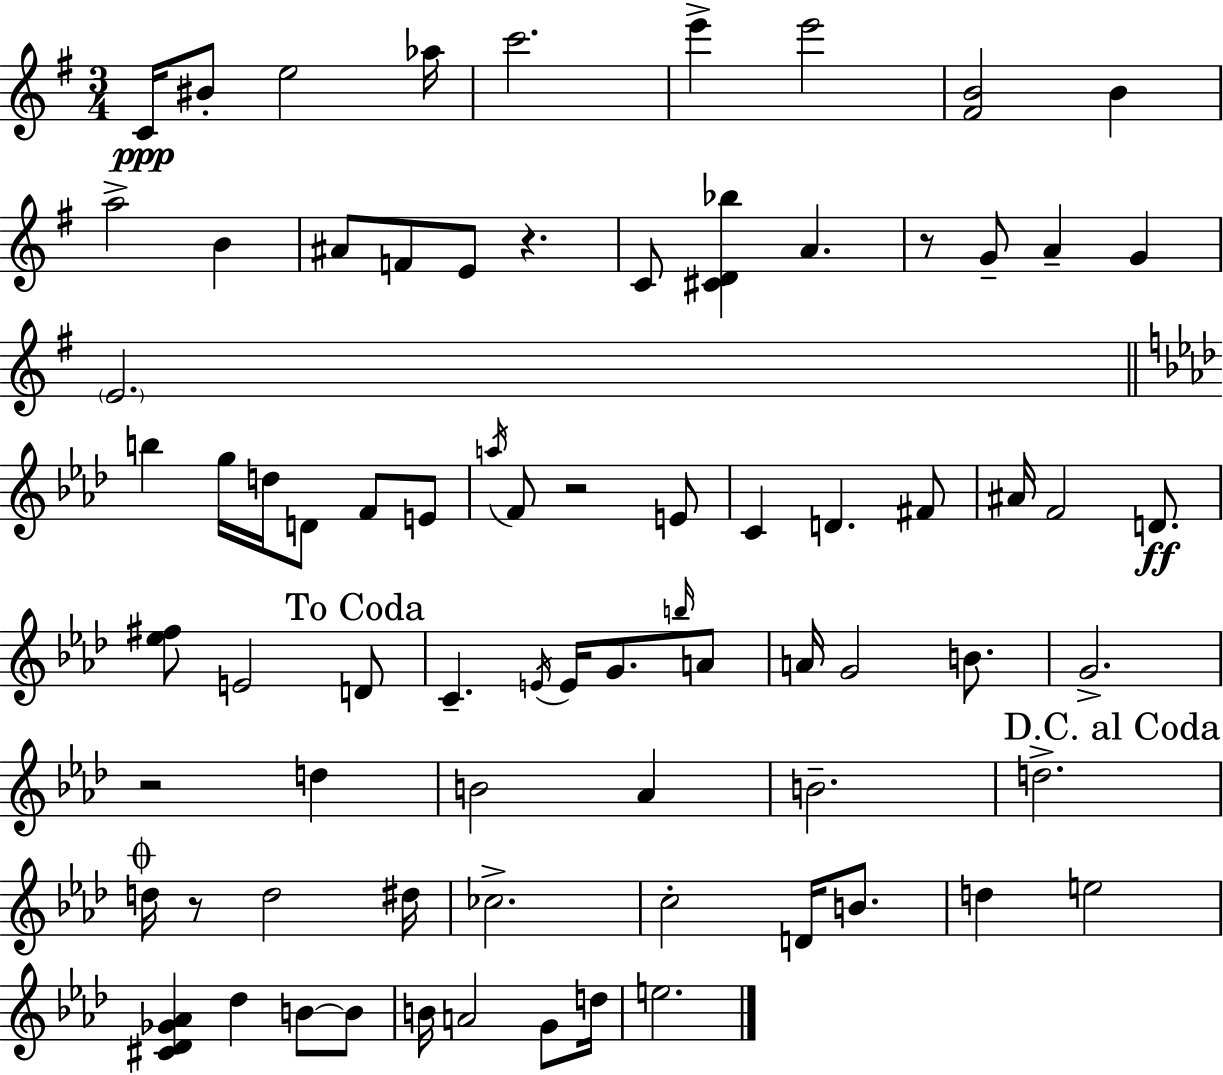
C4/s B#4/e E5/h Ab5/s C6/h. E6/q E6/h [F#4,B4]/h B4/q A5/h B4/q A#4/e F4/e E4/e R/q. C4/e [C#4,D4,Bb5]/q A4/q. R/e G4/e A4/q G4/q E4/h. B5/q G5/s D5/s D4/e F4/e E4/e {A5/s} F4/e R/h E4/e C4/q D4/q. F#4/e A#4/s F4/h D4/e. [Eb5,F#5]/e E4/h D4/e C4/q. {E4/s} E4/s G4/e. {B5/s} A4/e A4/s G4/h B4/e. G4/h. R/h D5/q B4/h Ab4/q B4/h. D5/h. D5/s R/e D5/h D#5/s Cb5/h. C5/h D4/s B4/e. D5/q E5/h [C#4,Db4,Gb4,Ab4]/q Db5/q B4/e B4/e B4/s A4/h G4/e D5/s E5/h.